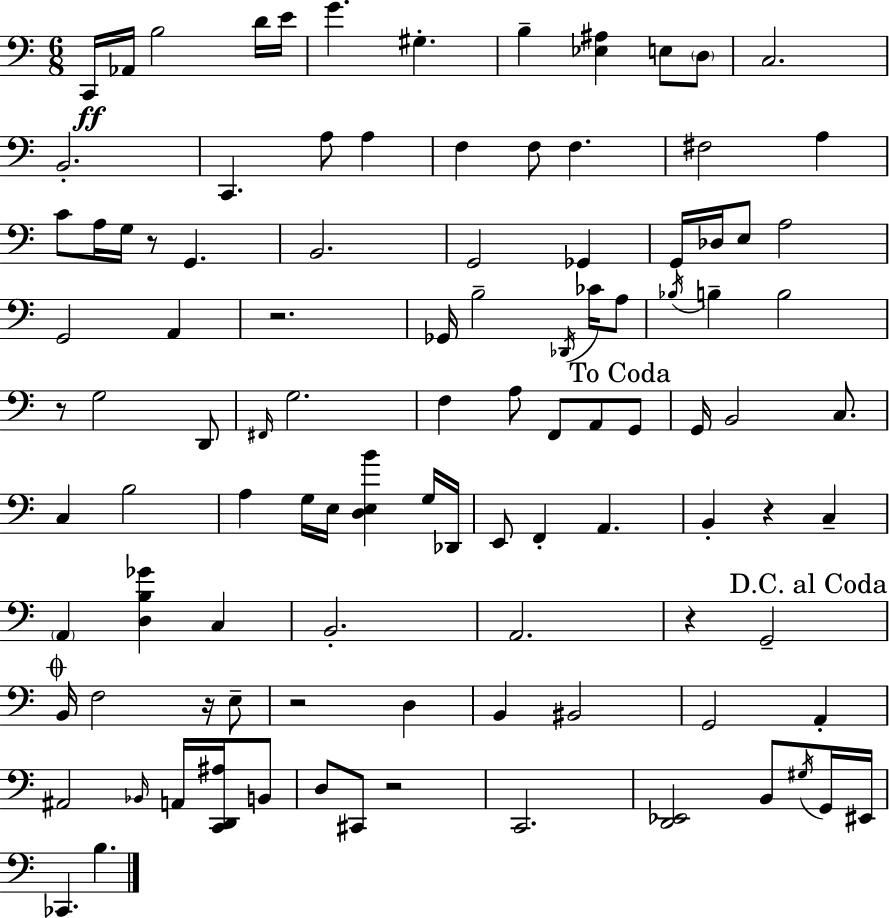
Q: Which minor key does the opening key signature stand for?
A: A minor